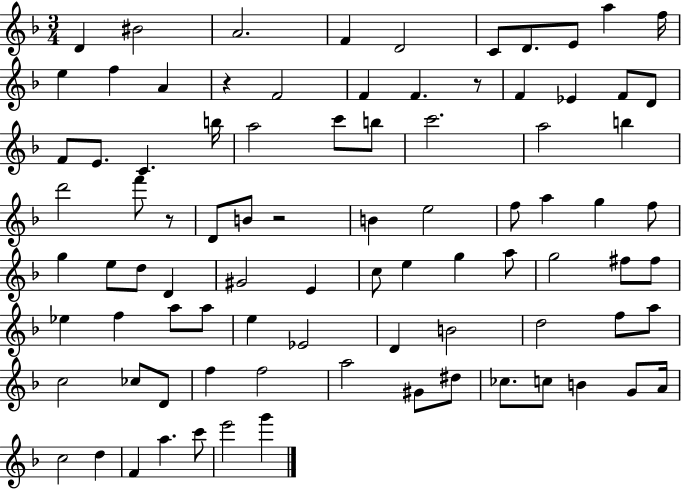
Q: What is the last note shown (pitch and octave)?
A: G6